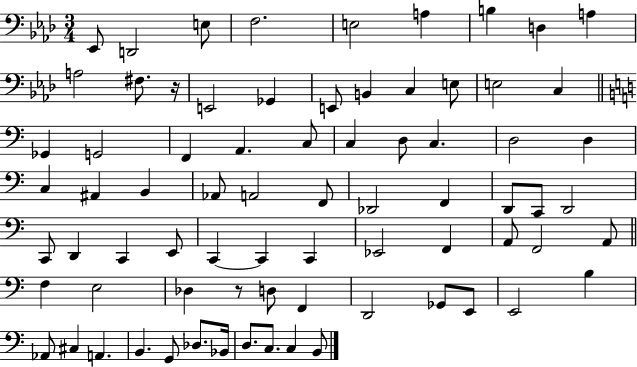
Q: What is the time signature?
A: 3/4